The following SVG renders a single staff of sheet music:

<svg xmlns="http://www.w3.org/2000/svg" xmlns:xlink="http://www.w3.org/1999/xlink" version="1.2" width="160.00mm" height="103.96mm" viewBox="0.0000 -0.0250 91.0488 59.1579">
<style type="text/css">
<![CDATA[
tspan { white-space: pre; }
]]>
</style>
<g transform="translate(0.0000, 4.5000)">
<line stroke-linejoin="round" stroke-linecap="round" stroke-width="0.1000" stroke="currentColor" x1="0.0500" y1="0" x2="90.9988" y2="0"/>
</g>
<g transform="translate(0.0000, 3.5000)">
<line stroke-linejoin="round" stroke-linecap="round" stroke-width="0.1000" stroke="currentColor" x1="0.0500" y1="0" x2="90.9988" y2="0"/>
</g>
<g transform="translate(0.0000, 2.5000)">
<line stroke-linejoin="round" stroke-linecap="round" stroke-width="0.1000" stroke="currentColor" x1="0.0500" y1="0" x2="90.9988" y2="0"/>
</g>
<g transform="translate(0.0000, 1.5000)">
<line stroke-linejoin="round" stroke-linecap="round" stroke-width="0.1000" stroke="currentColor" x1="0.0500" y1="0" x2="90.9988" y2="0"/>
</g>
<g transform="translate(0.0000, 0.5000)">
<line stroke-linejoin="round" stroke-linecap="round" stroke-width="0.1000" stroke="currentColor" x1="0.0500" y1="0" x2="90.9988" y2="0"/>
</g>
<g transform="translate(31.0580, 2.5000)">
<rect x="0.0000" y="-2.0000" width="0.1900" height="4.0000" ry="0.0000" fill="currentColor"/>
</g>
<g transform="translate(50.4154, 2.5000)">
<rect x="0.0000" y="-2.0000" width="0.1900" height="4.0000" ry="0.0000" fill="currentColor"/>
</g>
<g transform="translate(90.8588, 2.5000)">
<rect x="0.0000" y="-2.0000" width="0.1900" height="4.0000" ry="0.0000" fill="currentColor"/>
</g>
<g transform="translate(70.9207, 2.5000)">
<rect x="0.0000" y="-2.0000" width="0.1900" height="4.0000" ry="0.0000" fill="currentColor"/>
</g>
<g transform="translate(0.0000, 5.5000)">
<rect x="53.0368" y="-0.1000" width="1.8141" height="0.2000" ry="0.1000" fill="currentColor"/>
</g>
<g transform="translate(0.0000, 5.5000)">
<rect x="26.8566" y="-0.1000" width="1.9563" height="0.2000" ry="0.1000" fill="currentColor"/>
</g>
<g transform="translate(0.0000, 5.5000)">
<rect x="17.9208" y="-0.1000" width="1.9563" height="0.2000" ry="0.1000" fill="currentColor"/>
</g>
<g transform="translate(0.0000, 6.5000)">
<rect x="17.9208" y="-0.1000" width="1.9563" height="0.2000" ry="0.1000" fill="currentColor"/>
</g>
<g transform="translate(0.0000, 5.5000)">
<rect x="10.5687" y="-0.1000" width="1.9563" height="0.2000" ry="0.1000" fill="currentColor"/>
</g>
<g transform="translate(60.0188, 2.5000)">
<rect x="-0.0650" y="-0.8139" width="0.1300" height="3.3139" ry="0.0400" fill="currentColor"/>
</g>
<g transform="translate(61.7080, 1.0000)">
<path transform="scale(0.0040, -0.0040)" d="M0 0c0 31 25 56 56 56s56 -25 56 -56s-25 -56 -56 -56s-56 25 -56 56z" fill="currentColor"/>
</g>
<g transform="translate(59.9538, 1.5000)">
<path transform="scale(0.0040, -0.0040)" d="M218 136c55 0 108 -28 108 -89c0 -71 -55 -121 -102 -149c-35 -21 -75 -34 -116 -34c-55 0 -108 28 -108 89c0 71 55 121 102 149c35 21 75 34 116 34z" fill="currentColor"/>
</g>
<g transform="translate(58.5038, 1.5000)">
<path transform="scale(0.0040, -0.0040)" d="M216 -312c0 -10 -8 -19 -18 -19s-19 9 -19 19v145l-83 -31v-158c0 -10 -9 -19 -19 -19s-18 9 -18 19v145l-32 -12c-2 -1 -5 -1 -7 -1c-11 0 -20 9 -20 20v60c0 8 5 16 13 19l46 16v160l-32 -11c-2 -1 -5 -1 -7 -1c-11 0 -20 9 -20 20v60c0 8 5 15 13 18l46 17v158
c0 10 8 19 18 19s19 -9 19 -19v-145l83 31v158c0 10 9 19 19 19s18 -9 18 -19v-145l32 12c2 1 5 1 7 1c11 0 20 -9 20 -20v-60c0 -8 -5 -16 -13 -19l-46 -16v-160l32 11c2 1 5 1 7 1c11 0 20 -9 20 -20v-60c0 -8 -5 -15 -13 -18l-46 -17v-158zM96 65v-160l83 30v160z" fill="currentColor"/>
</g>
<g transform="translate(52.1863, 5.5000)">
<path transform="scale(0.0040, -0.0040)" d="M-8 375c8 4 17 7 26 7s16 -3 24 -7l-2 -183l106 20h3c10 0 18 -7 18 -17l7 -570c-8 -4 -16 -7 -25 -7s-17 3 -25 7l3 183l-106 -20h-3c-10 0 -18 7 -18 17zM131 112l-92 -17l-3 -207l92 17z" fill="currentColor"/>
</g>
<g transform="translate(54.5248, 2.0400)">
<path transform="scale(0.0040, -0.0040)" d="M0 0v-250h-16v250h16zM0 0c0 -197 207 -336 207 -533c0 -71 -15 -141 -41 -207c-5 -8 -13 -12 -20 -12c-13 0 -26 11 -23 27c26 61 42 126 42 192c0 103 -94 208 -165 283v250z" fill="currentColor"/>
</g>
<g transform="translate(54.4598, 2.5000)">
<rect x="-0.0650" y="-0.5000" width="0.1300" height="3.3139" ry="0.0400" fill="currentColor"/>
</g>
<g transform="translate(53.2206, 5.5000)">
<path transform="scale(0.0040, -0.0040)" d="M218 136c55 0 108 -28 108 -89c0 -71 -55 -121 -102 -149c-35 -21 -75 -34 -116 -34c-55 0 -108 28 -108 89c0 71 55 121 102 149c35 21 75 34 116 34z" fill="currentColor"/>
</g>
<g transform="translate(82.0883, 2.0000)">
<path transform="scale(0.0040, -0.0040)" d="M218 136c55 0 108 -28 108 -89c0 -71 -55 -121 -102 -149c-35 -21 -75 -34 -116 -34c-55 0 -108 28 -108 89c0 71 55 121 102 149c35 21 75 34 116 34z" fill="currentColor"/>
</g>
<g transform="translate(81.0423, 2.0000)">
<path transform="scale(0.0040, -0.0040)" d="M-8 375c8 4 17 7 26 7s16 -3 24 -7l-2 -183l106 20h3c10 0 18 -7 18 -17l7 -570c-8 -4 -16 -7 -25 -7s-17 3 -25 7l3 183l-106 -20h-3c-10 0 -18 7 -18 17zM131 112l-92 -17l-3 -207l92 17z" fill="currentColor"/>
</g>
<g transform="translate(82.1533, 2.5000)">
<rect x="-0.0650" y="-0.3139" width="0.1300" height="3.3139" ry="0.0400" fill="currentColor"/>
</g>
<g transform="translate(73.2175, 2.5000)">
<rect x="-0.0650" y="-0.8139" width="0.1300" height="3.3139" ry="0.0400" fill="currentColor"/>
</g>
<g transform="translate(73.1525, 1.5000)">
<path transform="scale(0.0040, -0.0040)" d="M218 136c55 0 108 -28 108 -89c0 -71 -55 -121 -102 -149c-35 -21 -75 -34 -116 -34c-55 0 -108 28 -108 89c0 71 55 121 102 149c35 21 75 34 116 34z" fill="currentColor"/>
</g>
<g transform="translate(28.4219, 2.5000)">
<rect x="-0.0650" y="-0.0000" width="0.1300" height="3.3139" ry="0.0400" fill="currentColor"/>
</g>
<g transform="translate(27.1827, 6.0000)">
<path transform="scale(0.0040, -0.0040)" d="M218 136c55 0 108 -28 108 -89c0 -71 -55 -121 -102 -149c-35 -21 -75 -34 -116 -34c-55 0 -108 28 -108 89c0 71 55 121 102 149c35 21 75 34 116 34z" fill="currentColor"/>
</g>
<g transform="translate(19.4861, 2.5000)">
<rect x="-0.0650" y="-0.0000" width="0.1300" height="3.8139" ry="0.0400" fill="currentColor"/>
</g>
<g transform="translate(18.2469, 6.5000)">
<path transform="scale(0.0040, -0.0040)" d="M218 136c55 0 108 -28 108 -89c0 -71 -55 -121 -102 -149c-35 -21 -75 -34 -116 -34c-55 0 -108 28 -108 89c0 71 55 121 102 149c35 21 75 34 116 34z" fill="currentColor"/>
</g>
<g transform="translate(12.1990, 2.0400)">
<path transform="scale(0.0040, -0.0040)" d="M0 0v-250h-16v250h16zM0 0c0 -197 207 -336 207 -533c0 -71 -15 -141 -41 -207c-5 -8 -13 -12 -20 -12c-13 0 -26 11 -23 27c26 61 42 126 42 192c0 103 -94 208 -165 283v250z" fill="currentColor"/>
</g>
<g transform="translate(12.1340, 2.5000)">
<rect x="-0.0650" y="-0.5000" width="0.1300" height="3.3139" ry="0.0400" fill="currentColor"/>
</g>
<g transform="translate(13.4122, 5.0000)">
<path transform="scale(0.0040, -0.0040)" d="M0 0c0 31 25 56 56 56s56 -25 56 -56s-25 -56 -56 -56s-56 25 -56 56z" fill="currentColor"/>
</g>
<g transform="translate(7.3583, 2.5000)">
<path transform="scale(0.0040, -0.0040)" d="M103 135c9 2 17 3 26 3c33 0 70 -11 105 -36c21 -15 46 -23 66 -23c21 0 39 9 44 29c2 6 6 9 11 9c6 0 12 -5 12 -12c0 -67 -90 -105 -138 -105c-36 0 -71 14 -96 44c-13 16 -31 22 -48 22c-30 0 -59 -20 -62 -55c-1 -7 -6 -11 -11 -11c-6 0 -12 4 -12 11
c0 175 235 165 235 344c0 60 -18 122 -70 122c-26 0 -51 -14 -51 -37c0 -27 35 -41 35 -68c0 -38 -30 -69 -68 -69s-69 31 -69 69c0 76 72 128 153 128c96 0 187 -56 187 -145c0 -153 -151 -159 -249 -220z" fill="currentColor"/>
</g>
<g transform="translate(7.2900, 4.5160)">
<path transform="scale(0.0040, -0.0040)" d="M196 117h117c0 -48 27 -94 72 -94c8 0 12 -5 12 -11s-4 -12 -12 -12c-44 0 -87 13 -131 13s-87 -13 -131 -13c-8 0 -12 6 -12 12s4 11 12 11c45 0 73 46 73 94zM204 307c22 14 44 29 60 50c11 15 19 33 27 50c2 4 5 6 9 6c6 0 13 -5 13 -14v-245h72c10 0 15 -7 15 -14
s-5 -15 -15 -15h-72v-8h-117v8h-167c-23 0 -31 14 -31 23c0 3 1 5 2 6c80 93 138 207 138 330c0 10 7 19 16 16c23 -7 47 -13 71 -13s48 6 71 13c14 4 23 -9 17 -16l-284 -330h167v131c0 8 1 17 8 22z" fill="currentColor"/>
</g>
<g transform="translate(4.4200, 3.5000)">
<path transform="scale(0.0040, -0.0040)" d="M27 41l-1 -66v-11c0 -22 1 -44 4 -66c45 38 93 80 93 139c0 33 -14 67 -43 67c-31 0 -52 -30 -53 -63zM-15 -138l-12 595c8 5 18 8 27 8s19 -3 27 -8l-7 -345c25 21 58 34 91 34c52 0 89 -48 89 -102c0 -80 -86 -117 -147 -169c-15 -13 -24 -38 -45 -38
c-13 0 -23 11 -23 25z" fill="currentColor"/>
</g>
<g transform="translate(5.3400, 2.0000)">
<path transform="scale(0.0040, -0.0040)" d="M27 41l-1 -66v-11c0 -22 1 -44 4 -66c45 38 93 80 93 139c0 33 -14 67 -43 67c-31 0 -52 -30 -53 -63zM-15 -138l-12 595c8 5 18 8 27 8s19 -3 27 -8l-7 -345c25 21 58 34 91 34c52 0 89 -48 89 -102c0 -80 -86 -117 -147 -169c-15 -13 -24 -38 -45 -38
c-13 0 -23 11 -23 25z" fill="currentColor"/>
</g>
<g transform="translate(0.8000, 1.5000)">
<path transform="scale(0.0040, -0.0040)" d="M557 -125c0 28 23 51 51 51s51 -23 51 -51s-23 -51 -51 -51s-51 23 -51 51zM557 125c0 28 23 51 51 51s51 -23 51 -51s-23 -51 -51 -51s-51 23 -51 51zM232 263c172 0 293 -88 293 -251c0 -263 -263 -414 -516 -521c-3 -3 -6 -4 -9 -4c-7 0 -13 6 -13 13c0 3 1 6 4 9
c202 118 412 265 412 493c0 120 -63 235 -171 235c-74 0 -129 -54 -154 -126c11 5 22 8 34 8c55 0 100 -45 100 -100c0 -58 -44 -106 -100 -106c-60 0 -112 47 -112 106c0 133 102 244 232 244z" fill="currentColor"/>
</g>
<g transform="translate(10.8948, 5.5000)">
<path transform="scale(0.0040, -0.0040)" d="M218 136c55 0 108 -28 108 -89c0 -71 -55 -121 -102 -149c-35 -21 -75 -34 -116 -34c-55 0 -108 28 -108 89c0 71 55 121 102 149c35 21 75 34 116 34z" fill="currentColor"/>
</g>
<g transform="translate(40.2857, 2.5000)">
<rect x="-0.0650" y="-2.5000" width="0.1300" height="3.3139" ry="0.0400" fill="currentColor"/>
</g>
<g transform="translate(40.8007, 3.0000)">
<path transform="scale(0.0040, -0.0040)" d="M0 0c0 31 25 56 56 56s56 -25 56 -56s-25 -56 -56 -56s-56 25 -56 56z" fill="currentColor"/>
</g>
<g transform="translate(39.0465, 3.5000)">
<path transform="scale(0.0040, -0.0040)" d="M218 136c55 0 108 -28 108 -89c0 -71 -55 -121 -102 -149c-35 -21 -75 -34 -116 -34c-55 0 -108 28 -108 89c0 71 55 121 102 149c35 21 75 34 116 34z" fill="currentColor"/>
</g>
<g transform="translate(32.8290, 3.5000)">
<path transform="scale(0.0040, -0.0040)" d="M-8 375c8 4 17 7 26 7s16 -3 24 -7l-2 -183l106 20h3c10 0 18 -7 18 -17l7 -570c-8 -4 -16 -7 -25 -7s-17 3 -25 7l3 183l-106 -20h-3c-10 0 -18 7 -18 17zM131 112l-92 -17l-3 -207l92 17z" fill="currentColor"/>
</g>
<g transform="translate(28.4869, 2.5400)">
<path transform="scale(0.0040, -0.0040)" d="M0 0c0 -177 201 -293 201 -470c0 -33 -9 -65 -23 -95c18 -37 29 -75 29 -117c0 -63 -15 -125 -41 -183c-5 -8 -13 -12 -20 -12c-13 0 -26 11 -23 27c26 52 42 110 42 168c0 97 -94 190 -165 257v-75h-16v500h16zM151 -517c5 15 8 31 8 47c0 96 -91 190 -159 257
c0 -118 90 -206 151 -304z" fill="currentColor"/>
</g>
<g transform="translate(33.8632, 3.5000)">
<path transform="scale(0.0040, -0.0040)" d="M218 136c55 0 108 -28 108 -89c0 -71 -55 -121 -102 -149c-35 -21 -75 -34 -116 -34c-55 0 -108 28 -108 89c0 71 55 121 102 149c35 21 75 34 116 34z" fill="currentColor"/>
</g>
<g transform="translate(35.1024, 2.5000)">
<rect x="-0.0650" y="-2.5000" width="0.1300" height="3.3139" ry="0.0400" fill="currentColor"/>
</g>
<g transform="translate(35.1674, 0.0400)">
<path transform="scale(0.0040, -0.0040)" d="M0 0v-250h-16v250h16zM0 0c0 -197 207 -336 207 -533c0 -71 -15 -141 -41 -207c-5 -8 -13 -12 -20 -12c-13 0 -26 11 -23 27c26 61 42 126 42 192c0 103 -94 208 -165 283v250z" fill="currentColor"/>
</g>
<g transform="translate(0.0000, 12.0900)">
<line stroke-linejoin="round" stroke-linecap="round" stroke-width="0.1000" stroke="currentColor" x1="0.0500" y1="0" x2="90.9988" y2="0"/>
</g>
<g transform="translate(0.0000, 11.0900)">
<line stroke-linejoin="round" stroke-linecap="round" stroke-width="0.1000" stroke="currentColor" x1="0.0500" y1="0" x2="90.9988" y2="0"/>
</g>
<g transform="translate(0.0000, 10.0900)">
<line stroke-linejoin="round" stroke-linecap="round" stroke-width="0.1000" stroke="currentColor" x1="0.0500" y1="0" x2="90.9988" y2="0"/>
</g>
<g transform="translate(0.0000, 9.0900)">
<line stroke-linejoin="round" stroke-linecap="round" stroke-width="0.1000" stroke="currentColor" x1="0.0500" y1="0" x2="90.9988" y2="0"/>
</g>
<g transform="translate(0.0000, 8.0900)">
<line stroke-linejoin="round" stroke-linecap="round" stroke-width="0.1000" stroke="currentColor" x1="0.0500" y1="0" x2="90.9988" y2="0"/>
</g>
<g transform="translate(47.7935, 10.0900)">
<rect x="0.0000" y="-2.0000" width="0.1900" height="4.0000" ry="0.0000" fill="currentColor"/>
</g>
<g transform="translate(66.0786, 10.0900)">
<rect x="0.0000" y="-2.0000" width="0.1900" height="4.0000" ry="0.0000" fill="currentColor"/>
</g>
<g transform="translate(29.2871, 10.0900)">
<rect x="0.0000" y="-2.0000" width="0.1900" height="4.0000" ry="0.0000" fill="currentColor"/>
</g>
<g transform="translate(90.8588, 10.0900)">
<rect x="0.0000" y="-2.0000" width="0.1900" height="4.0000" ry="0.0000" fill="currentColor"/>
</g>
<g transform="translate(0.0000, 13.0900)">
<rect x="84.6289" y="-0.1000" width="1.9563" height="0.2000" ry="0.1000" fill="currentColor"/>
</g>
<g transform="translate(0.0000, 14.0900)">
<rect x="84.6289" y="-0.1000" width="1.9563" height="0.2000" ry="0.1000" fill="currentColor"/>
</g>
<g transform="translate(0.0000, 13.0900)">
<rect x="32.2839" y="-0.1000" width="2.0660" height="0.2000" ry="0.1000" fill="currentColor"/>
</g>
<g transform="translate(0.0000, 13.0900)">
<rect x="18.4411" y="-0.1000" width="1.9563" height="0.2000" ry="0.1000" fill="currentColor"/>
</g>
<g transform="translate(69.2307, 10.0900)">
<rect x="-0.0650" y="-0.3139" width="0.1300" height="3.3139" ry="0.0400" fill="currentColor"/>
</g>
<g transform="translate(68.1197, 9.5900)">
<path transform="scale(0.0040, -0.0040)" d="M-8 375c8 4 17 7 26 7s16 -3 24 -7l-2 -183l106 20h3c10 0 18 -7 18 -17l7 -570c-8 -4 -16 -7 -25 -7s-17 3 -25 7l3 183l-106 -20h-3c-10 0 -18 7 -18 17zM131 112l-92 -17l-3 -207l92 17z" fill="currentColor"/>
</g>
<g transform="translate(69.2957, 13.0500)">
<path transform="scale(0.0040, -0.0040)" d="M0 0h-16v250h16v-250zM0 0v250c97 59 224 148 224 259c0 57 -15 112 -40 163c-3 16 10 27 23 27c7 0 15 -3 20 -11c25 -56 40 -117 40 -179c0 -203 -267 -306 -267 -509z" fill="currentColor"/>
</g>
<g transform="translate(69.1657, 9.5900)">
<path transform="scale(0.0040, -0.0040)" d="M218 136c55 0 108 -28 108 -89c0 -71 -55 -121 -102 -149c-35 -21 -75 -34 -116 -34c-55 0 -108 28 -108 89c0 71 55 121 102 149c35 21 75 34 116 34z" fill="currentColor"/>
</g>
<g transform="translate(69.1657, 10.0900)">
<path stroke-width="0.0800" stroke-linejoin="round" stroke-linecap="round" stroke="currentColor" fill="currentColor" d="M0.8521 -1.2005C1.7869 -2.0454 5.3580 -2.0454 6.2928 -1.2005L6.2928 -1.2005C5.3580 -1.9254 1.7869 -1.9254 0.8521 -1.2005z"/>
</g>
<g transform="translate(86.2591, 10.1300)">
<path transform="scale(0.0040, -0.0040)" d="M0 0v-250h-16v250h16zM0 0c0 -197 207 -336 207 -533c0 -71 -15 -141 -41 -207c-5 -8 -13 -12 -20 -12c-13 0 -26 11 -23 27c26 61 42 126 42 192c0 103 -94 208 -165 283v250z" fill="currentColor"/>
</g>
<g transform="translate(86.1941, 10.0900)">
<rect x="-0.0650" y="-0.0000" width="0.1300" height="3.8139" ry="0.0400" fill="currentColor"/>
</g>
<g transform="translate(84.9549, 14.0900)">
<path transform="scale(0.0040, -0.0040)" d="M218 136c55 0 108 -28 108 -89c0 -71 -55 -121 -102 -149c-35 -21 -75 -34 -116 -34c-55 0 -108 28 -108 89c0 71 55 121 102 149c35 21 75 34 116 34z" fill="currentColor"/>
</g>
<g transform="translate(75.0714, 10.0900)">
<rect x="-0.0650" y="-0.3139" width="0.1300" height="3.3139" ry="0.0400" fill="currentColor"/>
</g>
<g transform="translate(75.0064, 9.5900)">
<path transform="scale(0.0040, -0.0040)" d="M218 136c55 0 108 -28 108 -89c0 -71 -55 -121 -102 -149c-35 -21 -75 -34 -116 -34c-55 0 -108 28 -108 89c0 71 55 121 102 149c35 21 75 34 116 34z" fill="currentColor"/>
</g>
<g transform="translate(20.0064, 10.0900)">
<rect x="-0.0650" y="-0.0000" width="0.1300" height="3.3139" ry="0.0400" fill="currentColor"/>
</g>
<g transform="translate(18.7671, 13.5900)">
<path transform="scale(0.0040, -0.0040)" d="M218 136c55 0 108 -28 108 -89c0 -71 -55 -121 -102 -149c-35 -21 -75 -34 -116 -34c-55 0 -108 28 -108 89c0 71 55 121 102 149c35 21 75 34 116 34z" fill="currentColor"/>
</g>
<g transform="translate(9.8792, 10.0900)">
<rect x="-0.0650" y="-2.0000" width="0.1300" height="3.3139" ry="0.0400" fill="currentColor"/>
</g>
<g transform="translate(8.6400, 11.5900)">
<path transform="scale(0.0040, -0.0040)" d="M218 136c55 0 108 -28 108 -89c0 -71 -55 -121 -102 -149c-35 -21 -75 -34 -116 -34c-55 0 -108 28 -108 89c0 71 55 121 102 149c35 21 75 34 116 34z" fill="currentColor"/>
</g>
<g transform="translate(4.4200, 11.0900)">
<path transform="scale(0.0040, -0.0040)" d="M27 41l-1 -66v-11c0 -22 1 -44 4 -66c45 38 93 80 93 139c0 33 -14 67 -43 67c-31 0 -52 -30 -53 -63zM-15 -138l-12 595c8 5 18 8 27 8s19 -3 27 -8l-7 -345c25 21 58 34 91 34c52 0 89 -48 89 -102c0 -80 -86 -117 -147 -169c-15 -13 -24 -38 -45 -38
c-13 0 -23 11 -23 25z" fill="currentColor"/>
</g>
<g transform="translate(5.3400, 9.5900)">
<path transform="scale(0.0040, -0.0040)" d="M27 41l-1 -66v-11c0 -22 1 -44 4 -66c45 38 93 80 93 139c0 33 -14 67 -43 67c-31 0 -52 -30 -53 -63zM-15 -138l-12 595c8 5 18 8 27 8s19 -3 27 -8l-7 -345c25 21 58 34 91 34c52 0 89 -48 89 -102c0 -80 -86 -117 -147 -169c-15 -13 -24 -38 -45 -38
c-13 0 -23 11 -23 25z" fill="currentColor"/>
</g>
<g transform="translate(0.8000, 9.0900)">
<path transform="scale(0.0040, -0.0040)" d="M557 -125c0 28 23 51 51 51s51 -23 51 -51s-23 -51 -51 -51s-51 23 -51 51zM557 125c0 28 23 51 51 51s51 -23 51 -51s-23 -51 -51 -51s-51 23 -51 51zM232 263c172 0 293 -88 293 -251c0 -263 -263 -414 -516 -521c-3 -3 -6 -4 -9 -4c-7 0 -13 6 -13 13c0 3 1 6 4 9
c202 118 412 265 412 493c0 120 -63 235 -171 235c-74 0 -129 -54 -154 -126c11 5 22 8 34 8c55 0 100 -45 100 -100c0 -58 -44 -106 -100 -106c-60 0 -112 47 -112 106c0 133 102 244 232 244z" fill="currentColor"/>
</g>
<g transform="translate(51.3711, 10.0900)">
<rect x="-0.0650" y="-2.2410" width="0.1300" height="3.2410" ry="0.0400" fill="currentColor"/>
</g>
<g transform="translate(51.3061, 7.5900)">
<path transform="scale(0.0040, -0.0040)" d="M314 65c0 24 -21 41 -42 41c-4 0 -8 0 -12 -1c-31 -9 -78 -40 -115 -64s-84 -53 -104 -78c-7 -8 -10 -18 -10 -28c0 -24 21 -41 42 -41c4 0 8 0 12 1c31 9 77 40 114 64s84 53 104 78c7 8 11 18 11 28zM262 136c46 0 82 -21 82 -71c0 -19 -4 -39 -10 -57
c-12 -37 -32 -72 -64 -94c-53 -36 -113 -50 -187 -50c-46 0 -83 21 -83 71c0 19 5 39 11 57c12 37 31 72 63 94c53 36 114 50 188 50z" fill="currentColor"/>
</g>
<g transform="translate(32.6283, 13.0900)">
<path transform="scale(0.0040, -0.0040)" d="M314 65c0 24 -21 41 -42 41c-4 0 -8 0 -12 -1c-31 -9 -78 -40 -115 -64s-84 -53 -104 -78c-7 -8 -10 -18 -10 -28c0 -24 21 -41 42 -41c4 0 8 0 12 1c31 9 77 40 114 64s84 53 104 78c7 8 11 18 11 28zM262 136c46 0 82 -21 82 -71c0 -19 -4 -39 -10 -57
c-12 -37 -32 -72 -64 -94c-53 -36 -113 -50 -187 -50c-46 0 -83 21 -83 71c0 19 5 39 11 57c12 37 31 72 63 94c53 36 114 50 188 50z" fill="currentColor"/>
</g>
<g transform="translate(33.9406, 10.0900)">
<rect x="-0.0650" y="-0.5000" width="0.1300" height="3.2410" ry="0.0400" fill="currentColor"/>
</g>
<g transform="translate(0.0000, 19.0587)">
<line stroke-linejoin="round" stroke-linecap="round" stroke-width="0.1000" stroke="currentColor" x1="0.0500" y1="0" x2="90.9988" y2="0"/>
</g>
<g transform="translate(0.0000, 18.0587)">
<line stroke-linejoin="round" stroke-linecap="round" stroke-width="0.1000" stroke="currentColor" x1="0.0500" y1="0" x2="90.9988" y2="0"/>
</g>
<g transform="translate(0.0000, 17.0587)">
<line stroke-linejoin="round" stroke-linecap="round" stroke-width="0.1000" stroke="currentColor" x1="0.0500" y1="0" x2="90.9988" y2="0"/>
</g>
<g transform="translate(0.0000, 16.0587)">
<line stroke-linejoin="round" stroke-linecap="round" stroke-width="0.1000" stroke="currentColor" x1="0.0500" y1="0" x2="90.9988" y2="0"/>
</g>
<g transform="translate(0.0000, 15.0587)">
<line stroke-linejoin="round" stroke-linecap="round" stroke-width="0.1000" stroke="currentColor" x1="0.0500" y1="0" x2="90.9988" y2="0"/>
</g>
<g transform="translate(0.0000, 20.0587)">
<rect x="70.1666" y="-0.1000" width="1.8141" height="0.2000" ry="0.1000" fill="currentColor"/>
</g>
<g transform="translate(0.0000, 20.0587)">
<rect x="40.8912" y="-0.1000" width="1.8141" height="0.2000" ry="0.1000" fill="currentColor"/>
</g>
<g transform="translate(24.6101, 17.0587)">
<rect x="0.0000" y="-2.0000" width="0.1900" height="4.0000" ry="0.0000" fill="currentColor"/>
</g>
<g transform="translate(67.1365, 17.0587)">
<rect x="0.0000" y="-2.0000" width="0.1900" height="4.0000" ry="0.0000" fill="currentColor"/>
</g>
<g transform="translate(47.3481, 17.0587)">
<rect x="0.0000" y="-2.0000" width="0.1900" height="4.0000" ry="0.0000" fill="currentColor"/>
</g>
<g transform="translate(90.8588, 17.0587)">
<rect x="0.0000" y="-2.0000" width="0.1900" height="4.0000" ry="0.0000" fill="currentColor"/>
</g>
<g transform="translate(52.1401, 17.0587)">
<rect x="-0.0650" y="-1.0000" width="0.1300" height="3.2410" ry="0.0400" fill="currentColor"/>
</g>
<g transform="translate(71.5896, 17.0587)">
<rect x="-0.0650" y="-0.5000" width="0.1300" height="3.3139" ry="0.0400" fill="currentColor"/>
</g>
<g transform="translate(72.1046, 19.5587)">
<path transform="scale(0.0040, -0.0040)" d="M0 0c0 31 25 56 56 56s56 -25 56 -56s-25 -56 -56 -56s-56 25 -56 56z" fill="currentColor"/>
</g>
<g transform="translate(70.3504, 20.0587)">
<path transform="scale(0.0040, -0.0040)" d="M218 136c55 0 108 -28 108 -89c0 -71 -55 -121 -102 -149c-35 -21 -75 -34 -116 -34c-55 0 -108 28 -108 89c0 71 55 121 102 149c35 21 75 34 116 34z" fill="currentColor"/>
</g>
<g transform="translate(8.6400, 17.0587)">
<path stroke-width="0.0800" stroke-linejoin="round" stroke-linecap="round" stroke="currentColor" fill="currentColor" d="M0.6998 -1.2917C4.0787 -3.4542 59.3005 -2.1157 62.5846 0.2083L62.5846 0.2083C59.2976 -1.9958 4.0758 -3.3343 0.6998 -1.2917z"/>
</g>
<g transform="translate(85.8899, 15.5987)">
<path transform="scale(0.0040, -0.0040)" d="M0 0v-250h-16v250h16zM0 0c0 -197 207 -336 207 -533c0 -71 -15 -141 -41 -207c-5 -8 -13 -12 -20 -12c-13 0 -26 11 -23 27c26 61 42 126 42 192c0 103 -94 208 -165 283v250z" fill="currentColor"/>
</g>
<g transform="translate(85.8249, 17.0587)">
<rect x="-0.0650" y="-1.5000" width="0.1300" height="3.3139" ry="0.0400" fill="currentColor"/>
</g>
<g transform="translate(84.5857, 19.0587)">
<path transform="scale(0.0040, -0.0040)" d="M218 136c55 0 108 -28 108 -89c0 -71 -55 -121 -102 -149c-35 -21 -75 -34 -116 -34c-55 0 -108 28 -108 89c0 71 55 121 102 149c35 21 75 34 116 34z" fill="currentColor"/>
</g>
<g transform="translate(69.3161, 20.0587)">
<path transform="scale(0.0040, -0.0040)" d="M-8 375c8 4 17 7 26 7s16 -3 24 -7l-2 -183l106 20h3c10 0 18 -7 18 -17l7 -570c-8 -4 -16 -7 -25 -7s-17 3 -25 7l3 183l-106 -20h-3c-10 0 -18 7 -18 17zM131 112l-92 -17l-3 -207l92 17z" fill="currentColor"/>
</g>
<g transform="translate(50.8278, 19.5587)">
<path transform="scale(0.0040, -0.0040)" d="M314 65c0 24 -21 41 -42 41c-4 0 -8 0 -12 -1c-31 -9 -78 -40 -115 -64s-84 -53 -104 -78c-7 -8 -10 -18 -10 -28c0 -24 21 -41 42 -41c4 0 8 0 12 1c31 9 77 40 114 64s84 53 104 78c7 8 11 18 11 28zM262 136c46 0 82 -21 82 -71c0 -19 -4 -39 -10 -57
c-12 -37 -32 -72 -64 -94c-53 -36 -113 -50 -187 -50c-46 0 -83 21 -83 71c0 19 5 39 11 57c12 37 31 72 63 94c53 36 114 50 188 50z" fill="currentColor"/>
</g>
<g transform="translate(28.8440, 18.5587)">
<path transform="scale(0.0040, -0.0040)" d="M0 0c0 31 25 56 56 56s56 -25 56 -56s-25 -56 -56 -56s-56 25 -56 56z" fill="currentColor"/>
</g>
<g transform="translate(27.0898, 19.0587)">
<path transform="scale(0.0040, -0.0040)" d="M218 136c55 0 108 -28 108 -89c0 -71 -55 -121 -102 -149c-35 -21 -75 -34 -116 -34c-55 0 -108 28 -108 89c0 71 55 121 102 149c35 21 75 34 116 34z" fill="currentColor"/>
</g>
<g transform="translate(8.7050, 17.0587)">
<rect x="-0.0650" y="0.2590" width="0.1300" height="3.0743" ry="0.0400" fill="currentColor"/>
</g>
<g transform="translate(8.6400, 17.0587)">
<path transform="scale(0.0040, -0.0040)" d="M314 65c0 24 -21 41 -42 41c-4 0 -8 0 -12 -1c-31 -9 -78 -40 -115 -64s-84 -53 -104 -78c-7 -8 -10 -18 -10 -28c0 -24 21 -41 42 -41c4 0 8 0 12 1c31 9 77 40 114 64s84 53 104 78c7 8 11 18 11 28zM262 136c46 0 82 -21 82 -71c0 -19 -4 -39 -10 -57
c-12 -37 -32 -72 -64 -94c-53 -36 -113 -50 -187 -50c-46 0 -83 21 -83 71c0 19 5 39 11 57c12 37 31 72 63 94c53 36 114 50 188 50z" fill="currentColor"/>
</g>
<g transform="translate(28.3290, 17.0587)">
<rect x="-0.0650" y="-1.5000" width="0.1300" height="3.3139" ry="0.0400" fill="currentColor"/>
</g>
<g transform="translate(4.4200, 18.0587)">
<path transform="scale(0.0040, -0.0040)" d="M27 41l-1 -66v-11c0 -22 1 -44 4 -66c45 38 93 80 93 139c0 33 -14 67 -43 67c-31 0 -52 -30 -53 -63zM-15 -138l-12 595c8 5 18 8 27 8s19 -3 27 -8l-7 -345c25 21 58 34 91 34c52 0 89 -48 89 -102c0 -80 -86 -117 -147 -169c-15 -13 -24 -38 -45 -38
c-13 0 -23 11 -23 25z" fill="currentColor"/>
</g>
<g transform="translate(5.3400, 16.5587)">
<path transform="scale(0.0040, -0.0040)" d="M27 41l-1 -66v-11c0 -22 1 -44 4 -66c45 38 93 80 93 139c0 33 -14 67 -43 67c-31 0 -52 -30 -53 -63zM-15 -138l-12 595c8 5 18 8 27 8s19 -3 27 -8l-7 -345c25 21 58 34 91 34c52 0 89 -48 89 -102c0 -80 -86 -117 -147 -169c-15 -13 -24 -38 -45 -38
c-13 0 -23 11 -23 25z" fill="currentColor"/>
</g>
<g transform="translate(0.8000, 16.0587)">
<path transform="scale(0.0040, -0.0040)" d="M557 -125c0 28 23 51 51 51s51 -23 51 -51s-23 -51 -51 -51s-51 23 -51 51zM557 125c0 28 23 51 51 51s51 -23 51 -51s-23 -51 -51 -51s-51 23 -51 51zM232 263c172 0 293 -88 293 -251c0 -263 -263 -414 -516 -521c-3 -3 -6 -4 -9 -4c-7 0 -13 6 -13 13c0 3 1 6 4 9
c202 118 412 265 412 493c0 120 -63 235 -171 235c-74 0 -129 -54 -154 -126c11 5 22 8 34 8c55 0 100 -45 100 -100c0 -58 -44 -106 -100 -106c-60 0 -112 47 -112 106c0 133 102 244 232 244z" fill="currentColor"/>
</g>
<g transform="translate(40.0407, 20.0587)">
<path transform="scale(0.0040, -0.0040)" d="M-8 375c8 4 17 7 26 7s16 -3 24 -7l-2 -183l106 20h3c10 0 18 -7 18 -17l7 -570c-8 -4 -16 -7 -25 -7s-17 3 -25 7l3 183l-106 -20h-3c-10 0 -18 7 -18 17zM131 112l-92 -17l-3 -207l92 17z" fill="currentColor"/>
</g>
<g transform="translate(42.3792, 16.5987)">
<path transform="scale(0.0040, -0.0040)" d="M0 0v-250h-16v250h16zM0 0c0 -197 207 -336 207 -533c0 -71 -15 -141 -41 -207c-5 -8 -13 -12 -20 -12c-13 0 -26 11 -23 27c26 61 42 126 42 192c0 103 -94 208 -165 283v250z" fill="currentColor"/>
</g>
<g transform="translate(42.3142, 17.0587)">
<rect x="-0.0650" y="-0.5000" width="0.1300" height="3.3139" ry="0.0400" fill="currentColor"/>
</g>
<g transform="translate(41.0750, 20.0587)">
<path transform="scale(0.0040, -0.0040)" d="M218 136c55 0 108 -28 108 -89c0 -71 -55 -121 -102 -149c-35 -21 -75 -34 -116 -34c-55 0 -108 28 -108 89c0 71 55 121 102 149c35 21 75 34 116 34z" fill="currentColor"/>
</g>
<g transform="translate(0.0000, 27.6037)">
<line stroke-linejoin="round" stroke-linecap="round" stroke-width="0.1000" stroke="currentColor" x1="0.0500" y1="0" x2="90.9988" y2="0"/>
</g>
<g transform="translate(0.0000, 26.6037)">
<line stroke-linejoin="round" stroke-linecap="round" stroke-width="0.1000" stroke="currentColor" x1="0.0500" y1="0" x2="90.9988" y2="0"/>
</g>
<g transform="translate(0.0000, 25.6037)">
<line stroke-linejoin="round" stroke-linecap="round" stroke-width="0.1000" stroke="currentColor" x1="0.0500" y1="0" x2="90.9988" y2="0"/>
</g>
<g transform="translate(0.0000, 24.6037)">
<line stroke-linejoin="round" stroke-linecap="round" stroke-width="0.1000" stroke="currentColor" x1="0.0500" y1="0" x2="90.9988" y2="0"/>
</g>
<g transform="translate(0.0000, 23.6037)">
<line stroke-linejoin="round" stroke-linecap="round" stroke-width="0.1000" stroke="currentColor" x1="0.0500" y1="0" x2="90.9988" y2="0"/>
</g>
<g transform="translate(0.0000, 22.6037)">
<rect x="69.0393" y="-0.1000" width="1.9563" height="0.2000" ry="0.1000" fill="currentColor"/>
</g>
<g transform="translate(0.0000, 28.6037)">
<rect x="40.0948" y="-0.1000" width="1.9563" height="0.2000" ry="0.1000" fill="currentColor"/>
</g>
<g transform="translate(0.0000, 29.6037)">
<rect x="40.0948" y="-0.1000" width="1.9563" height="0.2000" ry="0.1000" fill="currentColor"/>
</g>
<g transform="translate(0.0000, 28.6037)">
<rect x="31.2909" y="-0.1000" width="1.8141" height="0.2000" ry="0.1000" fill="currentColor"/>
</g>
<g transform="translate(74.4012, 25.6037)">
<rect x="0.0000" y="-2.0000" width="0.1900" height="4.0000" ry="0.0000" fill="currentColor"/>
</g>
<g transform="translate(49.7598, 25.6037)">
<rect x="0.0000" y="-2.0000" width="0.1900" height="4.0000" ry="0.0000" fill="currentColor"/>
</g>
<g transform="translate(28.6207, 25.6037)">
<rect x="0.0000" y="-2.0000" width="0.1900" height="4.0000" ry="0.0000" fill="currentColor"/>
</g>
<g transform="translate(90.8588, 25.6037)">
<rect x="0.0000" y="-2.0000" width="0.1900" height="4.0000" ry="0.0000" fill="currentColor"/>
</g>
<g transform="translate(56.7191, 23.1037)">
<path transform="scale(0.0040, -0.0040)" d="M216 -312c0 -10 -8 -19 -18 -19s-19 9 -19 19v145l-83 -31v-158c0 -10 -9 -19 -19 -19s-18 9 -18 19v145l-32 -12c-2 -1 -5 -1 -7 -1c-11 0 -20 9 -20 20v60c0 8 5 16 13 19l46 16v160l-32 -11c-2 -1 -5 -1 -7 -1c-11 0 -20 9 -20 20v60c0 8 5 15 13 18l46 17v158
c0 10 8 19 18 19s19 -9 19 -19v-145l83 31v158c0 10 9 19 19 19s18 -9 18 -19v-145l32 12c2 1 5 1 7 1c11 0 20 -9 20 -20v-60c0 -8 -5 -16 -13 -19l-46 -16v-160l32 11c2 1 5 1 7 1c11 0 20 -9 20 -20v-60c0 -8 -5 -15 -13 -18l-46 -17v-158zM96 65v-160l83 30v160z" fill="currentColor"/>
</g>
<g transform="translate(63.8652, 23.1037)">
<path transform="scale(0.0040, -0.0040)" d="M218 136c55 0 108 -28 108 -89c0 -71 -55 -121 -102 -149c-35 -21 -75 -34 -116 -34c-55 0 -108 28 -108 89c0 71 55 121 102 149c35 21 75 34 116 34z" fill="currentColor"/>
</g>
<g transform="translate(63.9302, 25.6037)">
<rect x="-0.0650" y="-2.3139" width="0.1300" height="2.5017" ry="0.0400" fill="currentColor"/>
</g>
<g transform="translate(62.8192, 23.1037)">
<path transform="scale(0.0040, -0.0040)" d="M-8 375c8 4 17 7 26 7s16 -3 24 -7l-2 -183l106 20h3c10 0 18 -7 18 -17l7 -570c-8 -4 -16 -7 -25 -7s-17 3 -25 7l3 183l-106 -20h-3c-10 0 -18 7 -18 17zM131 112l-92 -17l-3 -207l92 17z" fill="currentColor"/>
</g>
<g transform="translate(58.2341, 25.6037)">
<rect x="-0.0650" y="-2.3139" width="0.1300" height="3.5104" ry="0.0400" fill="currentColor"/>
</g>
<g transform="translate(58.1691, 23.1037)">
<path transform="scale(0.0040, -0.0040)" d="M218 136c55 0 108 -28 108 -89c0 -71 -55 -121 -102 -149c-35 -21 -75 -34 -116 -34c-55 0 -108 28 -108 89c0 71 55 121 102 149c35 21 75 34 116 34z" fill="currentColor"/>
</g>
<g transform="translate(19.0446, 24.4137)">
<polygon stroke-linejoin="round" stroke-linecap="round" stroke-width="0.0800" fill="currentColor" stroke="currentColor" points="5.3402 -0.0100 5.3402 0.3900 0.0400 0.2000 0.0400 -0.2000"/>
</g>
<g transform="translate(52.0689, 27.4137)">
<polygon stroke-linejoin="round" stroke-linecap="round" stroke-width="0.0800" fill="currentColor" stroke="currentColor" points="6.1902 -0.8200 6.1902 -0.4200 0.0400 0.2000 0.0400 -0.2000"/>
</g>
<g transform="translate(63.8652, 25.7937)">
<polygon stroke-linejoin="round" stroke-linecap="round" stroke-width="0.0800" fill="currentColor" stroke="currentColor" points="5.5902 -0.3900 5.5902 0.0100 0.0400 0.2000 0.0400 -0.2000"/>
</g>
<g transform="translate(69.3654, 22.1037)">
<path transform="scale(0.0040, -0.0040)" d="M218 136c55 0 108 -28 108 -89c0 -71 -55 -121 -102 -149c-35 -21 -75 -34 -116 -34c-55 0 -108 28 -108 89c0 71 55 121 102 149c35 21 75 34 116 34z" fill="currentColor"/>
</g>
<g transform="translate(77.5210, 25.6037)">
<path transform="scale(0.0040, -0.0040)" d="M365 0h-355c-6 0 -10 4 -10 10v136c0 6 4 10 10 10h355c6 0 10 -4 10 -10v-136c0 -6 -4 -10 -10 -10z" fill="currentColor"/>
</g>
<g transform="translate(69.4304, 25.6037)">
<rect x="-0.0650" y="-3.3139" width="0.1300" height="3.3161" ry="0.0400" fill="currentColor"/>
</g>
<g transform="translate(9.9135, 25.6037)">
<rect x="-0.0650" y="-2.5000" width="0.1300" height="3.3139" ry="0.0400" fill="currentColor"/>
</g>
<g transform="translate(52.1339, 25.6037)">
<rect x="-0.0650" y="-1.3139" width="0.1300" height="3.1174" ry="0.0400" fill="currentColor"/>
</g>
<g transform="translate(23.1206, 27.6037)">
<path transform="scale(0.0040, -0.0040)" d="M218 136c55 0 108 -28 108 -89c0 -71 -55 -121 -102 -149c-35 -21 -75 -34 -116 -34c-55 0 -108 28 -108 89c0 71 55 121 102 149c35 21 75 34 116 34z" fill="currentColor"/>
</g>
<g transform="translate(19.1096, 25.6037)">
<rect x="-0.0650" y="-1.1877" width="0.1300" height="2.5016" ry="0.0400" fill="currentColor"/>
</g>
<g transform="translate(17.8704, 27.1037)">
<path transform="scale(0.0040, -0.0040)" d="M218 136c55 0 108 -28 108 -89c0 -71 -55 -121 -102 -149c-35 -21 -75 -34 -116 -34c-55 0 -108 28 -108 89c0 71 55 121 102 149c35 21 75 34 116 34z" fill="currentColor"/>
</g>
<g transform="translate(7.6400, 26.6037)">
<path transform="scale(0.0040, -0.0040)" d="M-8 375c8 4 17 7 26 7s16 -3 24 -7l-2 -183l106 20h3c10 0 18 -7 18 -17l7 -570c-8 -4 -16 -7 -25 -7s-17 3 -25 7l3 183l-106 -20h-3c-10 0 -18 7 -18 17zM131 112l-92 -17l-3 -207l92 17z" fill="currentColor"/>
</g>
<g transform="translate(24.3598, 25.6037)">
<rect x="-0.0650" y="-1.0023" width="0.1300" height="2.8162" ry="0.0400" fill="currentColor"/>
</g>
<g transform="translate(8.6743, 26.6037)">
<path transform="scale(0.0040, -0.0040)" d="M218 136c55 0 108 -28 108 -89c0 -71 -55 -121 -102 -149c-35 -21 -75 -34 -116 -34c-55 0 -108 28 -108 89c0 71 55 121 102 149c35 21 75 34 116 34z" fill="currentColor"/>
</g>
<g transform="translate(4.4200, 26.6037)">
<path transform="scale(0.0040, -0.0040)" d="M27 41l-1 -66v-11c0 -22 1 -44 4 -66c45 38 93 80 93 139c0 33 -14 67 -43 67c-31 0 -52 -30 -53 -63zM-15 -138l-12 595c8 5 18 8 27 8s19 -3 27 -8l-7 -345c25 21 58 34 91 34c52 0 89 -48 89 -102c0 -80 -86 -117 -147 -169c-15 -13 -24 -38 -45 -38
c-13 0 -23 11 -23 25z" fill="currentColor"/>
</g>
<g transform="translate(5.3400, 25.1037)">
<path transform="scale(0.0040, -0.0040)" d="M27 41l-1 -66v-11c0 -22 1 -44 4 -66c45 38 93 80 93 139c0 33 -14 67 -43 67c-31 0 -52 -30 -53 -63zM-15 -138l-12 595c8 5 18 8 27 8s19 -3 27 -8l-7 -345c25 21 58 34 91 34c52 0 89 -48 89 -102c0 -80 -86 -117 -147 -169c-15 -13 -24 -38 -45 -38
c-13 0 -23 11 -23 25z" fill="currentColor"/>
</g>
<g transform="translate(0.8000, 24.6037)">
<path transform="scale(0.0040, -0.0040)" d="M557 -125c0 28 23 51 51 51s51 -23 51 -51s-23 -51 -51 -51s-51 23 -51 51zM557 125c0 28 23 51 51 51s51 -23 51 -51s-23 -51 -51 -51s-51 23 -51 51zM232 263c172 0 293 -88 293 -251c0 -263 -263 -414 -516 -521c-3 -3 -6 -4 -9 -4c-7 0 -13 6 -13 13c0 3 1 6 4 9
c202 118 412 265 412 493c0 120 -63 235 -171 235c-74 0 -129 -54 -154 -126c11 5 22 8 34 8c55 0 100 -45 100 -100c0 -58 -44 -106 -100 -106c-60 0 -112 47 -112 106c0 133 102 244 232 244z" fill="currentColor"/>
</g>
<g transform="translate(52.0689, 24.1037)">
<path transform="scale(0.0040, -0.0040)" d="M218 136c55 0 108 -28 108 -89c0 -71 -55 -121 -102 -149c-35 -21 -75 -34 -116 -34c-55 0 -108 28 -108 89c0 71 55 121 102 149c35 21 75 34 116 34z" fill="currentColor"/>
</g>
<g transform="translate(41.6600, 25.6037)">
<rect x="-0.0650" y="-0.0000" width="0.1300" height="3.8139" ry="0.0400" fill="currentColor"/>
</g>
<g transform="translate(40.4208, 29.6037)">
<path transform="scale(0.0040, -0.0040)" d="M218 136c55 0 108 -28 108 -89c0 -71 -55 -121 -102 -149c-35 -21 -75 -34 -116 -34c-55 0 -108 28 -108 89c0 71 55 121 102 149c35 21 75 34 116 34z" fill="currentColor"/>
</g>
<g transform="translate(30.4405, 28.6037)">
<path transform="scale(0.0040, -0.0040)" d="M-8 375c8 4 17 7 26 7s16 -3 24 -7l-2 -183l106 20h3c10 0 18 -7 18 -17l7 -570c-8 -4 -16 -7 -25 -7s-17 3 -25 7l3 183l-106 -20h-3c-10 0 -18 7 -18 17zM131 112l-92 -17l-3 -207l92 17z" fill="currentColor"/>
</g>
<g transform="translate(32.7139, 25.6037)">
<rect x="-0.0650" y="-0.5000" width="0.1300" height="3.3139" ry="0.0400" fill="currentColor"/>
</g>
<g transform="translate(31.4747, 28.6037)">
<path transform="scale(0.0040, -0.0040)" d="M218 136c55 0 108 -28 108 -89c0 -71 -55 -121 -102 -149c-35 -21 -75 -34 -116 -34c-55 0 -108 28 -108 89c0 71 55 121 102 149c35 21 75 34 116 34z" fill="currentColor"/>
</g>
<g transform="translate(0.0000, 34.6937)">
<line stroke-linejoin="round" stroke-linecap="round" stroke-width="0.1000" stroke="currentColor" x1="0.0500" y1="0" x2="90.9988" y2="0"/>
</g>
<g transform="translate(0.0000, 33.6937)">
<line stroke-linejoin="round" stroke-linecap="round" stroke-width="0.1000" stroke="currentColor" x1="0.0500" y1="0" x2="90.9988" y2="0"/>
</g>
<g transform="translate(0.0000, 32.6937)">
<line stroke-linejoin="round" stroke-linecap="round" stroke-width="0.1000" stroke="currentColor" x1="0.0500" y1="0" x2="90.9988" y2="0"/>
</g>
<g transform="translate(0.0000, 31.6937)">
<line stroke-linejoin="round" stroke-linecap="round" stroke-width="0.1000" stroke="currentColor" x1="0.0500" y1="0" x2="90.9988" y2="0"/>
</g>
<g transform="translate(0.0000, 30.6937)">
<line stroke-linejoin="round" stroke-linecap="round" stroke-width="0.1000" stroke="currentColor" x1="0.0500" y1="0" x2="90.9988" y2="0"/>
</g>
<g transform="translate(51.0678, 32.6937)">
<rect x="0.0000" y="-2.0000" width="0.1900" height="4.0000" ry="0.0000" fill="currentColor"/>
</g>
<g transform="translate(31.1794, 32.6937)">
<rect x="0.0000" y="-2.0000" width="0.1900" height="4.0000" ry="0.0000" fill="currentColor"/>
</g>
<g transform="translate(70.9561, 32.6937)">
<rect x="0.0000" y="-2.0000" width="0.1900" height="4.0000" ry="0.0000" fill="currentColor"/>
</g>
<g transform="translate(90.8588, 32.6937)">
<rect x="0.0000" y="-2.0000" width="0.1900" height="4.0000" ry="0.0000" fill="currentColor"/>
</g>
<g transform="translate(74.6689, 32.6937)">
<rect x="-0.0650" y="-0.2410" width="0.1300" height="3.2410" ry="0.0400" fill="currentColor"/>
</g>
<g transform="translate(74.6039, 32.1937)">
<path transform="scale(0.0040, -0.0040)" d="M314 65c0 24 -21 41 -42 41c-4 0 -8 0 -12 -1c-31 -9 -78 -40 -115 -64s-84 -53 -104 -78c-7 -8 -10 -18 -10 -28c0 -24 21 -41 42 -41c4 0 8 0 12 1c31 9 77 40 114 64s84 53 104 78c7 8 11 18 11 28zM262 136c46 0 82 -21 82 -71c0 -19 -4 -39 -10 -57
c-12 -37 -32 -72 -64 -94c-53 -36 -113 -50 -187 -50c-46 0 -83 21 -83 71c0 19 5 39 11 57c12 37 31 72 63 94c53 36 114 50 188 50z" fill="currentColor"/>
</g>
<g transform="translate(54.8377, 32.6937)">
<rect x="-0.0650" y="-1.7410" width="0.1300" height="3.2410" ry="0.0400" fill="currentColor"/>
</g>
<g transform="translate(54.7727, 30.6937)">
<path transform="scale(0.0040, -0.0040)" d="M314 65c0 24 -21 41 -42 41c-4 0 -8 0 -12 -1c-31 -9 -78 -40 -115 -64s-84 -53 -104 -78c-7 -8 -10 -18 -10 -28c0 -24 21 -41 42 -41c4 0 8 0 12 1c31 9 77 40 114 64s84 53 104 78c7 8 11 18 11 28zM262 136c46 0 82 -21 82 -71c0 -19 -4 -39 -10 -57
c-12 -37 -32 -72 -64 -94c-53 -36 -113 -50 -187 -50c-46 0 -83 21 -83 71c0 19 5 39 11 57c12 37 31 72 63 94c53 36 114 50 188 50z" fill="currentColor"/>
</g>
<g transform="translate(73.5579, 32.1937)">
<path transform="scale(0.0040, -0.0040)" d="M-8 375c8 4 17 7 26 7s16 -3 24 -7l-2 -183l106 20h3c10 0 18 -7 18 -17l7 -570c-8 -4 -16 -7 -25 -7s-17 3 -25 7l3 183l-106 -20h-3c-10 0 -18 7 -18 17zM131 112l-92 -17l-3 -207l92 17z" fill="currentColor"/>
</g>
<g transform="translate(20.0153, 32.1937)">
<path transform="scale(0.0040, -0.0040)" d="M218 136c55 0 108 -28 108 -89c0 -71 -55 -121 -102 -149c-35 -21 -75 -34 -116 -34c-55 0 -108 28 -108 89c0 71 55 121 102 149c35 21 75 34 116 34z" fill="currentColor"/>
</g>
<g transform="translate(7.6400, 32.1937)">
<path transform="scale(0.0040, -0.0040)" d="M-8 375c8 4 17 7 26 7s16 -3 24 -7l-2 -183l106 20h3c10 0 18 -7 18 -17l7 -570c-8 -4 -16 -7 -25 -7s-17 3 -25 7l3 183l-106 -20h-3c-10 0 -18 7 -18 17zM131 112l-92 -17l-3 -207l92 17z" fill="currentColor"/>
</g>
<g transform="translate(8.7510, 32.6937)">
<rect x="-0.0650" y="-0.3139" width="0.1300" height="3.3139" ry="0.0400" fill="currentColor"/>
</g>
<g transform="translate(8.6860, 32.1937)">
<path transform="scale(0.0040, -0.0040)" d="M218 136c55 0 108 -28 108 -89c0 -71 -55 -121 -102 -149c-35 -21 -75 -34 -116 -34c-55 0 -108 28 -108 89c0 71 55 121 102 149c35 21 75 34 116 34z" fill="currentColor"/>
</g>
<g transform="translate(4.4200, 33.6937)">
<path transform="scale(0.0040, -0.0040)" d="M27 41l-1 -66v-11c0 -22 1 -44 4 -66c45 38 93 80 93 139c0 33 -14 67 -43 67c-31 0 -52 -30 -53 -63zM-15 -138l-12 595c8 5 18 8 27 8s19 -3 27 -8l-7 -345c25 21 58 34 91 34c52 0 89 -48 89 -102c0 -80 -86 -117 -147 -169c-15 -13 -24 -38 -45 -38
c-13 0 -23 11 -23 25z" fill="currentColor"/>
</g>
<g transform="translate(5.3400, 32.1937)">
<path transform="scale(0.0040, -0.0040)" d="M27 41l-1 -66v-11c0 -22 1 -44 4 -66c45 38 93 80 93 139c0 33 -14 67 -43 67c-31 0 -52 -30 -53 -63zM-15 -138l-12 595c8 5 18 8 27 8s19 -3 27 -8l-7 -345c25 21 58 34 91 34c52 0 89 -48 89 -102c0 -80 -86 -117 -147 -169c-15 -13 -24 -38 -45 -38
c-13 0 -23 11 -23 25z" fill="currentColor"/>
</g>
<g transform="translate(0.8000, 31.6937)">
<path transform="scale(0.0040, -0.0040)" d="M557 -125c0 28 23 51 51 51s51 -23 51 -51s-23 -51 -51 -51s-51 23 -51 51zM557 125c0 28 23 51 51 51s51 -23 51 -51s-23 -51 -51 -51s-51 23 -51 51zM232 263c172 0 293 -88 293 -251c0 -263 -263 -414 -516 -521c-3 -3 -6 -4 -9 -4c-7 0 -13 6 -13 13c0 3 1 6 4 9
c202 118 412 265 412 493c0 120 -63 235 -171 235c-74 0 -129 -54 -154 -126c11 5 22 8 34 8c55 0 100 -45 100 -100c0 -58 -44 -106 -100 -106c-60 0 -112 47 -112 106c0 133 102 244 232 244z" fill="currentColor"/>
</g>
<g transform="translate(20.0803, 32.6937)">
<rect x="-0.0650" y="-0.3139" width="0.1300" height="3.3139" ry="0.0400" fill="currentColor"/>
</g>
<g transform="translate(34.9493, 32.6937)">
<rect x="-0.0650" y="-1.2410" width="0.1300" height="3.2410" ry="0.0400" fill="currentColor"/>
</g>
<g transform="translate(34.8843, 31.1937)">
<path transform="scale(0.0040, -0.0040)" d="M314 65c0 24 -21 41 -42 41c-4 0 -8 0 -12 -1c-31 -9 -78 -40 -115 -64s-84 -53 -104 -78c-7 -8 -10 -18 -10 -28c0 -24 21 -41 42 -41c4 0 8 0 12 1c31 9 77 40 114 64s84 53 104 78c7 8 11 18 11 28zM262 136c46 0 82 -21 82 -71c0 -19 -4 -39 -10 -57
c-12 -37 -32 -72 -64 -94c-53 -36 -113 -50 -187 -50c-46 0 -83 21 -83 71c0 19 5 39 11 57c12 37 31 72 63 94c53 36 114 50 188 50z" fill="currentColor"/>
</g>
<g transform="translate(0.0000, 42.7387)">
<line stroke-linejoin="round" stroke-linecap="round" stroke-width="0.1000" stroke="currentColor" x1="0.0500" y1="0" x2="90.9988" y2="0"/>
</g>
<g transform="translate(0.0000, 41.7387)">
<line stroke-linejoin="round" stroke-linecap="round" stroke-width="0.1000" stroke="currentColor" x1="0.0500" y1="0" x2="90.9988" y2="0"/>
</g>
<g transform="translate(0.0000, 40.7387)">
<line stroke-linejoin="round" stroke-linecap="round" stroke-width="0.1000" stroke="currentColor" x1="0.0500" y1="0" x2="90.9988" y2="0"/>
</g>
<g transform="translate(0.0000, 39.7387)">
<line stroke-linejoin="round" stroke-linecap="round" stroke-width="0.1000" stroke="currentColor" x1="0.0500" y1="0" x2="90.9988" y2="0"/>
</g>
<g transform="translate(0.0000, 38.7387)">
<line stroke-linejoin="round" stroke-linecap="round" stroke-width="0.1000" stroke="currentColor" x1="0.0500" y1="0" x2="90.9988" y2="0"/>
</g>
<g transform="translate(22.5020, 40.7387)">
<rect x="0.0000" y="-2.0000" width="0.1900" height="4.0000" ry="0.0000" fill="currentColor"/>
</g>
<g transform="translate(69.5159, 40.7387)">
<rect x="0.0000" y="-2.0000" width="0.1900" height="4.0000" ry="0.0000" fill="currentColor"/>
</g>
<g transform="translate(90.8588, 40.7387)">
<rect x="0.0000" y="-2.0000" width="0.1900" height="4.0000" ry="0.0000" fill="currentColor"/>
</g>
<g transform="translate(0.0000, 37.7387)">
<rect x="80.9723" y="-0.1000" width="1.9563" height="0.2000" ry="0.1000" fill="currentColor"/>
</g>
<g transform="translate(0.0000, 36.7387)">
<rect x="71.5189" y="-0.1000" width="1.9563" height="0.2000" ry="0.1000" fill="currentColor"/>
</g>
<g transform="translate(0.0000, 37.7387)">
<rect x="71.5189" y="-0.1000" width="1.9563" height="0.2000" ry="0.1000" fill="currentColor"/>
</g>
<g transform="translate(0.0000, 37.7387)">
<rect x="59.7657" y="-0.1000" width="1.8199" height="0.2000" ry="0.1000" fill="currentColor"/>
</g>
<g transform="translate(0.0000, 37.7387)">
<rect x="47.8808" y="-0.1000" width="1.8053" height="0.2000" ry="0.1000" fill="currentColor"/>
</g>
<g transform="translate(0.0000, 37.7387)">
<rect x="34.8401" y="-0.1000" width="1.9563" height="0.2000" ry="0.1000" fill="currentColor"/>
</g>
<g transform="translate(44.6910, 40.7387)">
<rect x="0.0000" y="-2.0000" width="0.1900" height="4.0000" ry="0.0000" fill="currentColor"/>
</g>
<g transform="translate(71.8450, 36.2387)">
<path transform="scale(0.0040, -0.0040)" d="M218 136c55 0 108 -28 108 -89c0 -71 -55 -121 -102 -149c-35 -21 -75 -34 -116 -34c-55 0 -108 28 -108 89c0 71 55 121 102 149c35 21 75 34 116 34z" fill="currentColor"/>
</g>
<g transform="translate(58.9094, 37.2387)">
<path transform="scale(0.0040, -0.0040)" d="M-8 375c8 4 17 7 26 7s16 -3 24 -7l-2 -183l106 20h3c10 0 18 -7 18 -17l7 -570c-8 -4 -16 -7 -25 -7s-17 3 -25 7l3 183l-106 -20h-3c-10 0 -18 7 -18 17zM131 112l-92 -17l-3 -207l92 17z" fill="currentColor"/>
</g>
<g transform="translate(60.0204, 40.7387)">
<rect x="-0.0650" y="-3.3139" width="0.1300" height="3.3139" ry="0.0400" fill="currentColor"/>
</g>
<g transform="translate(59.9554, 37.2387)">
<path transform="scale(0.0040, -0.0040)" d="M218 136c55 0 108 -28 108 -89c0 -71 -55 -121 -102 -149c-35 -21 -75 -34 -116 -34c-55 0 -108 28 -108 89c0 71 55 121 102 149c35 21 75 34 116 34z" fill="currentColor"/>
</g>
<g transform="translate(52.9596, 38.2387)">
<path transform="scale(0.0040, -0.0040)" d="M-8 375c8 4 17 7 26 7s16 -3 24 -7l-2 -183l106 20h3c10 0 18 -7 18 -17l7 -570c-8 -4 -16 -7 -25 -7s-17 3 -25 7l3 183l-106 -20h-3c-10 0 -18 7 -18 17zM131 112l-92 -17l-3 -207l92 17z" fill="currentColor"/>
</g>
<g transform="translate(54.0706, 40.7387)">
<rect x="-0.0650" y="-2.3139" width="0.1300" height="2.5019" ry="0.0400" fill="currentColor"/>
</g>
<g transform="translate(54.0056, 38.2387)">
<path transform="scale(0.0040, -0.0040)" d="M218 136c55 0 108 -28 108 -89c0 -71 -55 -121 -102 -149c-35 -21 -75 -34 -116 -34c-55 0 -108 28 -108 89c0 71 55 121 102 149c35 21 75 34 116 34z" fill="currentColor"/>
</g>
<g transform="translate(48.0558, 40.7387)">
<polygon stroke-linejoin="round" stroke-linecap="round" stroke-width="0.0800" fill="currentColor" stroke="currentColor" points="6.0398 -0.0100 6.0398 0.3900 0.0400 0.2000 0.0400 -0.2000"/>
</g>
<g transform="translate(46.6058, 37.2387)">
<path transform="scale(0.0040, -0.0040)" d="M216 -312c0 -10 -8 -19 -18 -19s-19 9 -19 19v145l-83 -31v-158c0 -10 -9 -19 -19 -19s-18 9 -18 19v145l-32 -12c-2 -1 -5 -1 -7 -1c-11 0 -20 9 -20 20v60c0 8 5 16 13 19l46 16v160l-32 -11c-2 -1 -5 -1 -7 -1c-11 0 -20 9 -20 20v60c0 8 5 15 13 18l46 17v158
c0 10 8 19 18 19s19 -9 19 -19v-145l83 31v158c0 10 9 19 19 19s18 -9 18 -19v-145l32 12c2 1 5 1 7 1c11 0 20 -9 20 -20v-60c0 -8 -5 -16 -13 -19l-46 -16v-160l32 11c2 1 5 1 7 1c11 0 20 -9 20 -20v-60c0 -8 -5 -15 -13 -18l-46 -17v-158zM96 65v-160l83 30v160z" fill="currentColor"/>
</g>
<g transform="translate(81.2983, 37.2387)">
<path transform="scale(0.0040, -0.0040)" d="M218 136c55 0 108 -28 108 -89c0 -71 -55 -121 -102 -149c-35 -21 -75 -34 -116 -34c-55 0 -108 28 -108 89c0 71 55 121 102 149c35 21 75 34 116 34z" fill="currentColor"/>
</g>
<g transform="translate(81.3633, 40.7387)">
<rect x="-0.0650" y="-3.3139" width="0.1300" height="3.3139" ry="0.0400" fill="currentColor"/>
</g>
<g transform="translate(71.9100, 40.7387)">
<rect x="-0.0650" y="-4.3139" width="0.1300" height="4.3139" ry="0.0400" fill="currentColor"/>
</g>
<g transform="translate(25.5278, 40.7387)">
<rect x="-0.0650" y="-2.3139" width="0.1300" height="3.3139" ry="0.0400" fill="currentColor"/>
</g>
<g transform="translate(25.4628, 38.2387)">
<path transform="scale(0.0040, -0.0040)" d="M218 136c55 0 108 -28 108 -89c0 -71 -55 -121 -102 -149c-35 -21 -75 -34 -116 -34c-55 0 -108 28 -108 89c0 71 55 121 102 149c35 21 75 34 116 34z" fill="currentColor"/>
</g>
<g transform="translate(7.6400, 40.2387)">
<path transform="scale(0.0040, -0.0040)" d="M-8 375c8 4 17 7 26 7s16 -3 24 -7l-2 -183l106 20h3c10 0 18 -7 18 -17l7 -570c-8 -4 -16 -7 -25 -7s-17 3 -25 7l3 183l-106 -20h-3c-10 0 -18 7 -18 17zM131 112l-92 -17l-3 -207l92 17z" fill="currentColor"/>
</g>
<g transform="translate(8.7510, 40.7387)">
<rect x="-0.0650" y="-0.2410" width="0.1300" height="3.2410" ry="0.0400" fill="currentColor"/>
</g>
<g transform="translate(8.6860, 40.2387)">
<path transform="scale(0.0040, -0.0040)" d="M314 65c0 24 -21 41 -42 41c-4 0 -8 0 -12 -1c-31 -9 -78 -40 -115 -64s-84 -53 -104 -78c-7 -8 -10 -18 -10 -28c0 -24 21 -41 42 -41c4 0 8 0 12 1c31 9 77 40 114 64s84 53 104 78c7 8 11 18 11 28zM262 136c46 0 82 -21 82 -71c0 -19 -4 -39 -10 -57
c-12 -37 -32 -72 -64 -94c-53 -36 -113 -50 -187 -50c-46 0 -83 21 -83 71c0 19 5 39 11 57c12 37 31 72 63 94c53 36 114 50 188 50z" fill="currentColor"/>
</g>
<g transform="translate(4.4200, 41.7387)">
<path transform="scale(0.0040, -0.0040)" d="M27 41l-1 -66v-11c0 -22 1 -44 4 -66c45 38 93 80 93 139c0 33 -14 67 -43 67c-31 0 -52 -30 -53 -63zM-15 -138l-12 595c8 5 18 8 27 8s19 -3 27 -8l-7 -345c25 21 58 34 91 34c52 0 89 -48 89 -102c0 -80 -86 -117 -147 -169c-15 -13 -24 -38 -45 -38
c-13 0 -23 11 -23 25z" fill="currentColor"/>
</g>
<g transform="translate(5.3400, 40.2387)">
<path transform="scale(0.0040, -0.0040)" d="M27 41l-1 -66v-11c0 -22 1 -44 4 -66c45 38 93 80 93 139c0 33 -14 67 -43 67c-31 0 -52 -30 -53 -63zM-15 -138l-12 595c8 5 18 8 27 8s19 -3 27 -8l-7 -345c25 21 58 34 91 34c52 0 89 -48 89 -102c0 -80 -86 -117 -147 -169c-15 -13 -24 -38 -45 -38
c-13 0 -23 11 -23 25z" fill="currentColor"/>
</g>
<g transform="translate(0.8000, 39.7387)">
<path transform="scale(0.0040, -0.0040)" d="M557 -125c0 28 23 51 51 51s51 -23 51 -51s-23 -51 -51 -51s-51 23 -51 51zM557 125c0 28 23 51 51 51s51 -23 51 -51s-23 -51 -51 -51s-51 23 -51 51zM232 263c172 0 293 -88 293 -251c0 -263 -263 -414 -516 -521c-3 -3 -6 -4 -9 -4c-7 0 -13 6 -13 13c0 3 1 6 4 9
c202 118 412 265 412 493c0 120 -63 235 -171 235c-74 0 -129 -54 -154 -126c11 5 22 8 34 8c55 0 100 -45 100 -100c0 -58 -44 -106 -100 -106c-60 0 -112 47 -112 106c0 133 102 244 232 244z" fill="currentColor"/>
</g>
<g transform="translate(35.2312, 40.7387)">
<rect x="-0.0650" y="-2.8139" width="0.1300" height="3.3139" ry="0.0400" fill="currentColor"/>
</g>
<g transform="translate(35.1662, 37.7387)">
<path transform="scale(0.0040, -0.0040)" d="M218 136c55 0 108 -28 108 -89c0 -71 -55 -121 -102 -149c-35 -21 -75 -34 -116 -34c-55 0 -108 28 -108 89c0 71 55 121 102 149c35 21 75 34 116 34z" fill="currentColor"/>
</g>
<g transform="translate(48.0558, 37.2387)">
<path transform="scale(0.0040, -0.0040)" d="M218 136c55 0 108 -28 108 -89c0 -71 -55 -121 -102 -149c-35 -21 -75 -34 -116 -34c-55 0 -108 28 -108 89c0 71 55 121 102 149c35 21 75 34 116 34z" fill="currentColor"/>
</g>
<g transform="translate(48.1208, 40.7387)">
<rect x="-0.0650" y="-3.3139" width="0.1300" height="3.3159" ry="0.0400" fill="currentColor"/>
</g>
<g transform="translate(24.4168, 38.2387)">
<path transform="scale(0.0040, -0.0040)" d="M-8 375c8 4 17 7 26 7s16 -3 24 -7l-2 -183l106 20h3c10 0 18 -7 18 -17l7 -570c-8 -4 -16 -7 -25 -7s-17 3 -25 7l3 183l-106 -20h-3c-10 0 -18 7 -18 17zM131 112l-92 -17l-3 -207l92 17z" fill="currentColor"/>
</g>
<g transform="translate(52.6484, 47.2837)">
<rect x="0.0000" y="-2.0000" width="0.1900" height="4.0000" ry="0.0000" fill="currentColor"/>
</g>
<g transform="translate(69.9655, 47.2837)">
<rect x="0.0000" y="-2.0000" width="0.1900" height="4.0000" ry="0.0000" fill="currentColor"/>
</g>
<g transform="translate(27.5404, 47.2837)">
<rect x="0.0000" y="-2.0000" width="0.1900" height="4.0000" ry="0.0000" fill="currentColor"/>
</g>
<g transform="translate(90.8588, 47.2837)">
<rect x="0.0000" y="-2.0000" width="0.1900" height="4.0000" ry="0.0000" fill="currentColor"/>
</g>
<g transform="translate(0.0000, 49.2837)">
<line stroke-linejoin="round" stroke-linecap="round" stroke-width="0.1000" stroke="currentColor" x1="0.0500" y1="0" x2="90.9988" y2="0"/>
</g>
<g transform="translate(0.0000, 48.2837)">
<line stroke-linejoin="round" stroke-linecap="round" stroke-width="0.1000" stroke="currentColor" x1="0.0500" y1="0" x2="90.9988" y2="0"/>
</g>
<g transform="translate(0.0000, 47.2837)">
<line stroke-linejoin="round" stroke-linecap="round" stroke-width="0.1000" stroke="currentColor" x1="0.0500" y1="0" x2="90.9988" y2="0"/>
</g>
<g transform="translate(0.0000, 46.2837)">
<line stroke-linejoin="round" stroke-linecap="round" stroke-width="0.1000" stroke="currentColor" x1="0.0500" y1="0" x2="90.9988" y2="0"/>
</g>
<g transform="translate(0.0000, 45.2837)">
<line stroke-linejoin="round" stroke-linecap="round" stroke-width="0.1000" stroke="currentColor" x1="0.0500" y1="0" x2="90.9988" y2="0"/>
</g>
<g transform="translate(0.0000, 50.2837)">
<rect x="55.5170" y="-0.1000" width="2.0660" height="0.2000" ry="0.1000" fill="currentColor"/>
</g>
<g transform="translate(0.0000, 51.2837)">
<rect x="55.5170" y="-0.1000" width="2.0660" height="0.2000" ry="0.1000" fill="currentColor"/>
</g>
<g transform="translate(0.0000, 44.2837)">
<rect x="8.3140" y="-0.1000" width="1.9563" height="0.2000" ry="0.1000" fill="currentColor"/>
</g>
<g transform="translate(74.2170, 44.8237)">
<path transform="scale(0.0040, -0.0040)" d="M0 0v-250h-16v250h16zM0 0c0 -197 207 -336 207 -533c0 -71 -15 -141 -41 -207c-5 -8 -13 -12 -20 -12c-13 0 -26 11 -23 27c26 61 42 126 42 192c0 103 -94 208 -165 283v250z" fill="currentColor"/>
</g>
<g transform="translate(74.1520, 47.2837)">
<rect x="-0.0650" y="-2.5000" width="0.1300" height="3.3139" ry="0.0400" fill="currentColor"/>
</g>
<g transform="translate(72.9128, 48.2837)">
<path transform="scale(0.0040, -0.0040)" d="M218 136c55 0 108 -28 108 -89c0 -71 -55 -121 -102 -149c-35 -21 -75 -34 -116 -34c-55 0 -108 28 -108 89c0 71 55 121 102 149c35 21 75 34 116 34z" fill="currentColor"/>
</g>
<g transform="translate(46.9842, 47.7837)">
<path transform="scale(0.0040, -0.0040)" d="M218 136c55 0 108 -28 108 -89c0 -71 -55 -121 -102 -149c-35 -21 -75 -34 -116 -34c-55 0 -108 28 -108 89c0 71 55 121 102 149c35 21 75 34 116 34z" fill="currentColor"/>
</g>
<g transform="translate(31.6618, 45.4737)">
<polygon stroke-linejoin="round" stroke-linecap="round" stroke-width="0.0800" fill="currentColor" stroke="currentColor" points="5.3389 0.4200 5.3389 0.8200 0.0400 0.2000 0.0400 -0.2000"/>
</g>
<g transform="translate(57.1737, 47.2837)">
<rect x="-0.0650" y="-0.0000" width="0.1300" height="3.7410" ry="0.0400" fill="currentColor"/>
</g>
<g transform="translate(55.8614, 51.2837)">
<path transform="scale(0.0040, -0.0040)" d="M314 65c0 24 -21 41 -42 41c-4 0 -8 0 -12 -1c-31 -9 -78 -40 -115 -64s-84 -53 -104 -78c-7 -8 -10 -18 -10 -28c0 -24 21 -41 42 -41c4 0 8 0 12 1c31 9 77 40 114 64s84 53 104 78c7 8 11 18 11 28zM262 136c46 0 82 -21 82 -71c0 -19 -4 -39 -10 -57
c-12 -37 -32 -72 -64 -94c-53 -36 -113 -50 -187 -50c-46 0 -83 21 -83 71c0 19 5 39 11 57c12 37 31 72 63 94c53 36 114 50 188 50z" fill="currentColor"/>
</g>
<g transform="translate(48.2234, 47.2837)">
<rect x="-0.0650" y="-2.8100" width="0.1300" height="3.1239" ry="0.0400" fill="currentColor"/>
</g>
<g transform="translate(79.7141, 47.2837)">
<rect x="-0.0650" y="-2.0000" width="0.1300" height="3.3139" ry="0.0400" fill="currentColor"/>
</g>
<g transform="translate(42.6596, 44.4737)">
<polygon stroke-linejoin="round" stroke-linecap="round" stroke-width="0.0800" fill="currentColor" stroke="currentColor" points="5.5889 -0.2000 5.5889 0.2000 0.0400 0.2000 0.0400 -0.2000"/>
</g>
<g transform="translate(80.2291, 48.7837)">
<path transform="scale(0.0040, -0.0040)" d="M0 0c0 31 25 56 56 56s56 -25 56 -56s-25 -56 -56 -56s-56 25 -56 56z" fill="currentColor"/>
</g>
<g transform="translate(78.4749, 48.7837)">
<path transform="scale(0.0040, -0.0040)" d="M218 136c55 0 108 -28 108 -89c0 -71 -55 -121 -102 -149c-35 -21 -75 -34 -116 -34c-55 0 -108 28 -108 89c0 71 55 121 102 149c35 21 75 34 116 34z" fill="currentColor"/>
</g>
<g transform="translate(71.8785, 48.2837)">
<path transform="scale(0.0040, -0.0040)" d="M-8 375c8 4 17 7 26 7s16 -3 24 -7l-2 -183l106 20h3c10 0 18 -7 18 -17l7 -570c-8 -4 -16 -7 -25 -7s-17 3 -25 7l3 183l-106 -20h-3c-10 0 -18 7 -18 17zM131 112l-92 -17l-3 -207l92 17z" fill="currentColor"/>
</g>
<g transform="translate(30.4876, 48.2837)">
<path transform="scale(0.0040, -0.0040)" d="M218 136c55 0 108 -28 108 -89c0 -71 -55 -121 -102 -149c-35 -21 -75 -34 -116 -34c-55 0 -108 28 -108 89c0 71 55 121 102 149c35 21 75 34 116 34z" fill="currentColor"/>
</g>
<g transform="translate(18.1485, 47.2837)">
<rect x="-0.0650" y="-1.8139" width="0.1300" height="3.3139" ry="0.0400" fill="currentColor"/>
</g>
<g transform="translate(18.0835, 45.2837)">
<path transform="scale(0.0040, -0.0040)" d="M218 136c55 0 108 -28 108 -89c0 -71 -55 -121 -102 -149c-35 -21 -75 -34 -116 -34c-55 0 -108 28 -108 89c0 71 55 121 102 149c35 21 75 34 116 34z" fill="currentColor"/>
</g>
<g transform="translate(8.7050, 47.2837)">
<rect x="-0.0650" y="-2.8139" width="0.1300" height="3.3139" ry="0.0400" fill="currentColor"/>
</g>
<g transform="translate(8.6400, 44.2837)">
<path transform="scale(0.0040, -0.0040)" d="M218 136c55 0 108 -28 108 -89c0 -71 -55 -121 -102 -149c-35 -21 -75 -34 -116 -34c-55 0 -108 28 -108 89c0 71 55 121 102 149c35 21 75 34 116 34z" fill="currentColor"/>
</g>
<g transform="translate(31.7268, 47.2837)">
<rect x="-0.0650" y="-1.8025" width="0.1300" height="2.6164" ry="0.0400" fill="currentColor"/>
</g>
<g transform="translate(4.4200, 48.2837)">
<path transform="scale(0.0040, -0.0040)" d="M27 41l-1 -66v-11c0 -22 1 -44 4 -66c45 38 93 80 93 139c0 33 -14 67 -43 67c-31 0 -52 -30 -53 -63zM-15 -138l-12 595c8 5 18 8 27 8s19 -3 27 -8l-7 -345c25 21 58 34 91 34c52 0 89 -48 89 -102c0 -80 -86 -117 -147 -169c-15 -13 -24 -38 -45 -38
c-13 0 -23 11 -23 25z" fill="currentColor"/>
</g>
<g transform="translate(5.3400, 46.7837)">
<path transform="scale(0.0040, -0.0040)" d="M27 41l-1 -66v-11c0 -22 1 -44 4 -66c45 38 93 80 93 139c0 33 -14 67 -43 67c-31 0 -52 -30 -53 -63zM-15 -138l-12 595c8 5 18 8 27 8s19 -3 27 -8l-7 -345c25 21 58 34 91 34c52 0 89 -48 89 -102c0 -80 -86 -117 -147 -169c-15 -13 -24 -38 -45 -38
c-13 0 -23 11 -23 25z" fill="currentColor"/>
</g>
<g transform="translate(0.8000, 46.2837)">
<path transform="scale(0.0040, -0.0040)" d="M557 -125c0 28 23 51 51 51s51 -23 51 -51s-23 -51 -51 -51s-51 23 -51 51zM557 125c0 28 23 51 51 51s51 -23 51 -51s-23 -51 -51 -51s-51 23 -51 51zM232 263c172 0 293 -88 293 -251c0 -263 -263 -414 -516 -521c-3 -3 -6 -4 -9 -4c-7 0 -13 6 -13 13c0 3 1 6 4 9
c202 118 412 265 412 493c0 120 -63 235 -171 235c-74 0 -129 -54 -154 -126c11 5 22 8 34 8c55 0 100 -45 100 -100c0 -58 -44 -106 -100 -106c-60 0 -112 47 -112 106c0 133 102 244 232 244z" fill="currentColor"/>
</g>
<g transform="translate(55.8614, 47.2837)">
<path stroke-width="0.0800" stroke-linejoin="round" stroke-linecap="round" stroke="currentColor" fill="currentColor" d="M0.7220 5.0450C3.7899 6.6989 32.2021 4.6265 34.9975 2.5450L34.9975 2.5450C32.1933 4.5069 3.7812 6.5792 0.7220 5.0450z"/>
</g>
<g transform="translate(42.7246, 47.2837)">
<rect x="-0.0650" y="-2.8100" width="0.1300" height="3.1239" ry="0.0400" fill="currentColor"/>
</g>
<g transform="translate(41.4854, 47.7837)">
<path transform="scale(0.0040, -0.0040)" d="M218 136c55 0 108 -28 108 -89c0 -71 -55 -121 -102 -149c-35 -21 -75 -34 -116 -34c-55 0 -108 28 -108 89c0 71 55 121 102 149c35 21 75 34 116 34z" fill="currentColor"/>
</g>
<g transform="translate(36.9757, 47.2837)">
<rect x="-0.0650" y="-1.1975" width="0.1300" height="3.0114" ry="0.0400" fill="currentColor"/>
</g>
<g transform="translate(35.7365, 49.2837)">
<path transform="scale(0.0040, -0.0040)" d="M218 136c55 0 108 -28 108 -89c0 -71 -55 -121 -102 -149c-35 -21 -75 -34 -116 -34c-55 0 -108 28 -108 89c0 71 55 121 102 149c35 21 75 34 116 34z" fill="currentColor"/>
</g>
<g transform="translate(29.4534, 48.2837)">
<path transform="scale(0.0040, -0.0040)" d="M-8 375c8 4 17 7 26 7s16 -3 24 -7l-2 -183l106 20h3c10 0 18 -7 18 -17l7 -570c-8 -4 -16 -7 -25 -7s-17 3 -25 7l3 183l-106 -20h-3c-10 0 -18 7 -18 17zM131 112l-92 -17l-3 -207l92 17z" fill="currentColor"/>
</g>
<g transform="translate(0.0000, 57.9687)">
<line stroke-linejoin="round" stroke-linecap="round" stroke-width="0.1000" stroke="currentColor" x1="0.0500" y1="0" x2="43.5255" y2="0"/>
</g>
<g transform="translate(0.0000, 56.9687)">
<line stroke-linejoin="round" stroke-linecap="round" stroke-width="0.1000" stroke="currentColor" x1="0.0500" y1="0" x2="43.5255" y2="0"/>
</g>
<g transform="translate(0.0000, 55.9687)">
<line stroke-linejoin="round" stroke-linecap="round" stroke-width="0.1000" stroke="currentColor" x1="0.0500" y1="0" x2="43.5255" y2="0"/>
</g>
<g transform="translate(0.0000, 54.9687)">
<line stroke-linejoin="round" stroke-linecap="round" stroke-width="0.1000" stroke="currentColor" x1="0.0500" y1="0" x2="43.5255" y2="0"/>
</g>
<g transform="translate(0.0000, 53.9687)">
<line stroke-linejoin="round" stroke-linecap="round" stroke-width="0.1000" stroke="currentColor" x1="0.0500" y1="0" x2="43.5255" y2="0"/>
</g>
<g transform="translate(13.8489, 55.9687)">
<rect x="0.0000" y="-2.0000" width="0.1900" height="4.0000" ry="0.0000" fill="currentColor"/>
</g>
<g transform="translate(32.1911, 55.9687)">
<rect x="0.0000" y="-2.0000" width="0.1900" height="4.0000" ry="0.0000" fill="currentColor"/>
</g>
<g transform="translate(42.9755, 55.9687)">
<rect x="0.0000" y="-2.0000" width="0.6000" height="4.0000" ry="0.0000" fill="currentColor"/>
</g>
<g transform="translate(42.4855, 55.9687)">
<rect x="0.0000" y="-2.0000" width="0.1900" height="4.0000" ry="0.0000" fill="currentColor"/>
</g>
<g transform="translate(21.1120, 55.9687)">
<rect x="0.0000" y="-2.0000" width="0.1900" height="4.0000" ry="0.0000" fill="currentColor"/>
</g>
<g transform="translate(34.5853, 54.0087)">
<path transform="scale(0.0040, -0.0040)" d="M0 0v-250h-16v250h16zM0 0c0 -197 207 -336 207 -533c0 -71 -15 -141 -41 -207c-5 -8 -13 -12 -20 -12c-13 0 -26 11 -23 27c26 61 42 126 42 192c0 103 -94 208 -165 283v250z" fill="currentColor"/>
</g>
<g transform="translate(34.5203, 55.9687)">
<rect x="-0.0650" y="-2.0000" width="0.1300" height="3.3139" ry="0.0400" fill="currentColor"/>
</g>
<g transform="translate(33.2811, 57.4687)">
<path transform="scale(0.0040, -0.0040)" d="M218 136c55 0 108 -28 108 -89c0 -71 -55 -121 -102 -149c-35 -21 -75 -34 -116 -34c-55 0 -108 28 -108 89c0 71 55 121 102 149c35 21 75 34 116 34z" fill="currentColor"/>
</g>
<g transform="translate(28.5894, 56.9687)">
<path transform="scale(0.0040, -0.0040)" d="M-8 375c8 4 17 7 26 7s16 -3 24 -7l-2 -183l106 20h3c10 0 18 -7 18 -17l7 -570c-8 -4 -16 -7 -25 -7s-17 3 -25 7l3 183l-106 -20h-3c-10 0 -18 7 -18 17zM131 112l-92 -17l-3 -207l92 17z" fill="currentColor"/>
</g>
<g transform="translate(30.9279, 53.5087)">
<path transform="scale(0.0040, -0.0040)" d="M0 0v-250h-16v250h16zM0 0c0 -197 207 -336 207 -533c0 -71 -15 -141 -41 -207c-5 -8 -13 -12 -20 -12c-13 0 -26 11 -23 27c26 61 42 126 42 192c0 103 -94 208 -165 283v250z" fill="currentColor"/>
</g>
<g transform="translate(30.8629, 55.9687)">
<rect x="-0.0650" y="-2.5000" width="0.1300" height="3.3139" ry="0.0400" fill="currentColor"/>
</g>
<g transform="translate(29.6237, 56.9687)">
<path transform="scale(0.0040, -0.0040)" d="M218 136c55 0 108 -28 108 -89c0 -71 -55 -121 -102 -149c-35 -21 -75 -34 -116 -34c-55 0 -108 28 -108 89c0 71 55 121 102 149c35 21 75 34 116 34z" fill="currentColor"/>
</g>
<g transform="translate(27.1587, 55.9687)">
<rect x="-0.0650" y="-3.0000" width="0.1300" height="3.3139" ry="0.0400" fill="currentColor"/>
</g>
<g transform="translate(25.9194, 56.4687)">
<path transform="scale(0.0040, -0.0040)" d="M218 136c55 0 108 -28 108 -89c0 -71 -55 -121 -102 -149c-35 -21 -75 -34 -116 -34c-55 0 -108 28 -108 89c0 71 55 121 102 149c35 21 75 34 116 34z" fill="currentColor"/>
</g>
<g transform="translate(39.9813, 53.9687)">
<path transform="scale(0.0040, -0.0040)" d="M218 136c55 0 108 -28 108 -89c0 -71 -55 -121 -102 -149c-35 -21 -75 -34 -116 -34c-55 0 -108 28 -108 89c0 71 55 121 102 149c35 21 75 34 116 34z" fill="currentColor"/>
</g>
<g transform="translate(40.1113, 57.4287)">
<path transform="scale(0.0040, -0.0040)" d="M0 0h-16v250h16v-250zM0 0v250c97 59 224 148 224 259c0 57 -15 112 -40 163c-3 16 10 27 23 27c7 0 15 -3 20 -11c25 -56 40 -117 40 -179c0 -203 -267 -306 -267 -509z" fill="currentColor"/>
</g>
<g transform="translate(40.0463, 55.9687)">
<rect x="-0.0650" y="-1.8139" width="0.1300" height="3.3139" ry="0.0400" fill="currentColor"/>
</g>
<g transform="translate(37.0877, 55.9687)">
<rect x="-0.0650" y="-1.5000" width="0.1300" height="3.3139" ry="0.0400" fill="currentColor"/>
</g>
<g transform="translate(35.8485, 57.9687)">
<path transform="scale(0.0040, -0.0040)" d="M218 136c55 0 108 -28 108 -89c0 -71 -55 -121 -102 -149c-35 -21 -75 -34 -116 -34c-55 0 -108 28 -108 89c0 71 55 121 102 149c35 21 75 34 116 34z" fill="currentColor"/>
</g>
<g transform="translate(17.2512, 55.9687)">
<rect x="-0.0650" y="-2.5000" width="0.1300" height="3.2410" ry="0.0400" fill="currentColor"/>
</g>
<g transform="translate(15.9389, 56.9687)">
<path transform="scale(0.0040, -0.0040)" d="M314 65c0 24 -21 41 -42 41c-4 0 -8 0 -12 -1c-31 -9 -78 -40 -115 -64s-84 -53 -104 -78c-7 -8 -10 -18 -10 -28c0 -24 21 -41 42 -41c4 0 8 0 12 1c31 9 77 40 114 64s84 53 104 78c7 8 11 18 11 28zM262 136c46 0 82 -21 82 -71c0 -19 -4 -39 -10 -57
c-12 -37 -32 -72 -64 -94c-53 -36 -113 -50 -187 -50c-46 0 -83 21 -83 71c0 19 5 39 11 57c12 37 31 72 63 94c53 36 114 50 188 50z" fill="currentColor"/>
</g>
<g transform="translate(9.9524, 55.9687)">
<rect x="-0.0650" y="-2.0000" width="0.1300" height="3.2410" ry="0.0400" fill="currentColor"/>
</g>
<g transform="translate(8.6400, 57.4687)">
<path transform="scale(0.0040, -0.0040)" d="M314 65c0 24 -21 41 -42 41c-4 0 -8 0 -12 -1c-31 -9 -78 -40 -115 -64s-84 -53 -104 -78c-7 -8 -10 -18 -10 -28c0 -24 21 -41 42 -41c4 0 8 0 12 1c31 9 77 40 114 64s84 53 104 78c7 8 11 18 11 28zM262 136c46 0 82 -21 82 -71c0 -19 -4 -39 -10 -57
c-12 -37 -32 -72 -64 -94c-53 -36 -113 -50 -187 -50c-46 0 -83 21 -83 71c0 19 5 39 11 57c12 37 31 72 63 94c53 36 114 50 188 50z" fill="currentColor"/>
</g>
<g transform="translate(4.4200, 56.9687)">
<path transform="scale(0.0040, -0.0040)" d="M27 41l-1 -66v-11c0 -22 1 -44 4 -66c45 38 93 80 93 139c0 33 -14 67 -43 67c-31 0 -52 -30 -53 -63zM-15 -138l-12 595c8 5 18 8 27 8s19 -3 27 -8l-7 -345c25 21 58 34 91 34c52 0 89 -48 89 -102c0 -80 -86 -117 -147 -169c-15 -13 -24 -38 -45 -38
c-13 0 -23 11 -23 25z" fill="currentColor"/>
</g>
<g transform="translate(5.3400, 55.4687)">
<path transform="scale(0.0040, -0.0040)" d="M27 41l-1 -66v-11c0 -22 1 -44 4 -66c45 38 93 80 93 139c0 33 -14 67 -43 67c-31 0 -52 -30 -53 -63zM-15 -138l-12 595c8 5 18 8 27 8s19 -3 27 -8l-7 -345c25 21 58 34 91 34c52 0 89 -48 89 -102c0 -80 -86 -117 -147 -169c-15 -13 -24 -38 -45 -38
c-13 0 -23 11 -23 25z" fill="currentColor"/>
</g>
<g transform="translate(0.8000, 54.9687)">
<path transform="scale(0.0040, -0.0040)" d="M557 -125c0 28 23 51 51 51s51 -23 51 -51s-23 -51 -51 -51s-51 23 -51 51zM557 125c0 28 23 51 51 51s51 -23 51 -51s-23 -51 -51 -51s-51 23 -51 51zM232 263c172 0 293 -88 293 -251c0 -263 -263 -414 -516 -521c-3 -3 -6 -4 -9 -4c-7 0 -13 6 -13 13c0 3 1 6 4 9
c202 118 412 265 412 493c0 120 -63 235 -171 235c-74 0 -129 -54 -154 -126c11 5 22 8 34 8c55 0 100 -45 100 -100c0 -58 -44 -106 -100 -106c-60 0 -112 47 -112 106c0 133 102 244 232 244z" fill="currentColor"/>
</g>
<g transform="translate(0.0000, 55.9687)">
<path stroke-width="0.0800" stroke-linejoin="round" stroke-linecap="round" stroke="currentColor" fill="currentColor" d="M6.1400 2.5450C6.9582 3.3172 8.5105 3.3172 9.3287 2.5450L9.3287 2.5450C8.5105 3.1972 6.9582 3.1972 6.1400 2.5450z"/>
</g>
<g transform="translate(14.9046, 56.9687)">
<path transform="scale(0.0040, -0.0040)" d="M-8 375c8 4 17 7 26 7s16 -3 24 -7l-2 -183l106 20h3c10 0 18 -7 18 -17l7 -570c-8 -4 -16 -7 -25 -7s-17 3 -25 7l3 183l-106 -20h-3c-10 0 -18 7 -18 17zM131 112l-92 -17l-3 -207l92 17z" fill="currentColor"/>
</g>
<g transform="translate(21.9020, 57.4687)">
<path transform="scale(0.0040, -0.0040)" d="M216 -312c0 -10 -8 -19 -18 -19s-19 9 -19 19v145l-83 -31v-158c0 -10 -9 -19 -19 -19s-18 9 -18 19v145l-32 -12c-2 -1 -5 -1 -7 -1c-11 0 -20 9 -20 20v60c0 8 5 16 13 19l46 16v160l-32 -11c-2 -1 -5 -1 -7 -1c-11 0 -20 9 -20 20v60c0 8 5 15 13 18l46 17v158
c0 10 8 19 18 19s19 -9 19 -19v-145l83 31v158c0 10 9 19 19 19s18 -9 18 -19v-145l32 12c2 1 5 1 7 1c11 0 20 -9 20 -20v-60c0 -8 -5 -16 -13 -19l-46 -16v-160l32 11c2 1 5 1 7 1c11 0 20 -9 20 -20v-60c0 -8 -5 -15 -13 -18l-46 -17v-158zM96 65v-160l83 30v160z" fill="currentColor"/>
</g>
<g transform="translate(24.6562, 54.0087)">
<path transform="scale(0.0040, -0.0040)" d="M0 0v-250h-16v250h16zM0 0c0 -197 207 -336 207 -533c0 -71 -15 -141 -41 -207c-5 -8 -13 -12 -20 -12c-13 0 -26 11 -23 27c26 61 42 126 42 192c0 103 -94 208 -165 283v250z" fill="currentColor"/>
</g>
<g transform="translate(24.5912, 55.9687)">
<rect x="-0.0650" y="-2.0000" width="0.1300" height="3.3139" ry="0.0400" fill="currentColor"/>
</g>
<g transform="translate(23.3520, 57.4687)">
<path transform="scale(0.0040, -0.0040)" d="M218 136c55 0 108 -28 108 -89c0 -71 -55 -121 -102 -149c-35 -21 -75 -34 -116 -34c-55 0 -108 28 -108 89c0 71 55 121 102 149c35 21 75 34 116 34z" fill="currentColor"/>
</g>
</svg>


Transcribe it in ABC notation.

X:1
T:
M:2/4
L:1/8
K:Bb clef=bass
E,,3/2 C,,2 D,,/2 | =B,, =B,,3 | =E,, ^F,3 | F,2 =E,2 |
A,,2 D,,2 | E,,4 | B,4 | =E,- =E,2 C,, |
(D,4 | G,,3 =E,, | F,,4 | =E,,3) G,, |
=B,,2 A,, G,, | =E,,2 C,,2 | G, ^B, =B, D | z4 |
=E,2 =E,2 | G,4 | A,4 | =E,4 |
=E,4 | =B,2 C2 | ^D =B, =D2 | F2 D2 |
C2 A,2 | =B,, G,, C, C, | (C,,4 | =B,, A,,3 |
A,,4) | =B,,4 | ^A,, C,2 =B,, | A,, G,,2 A, |]